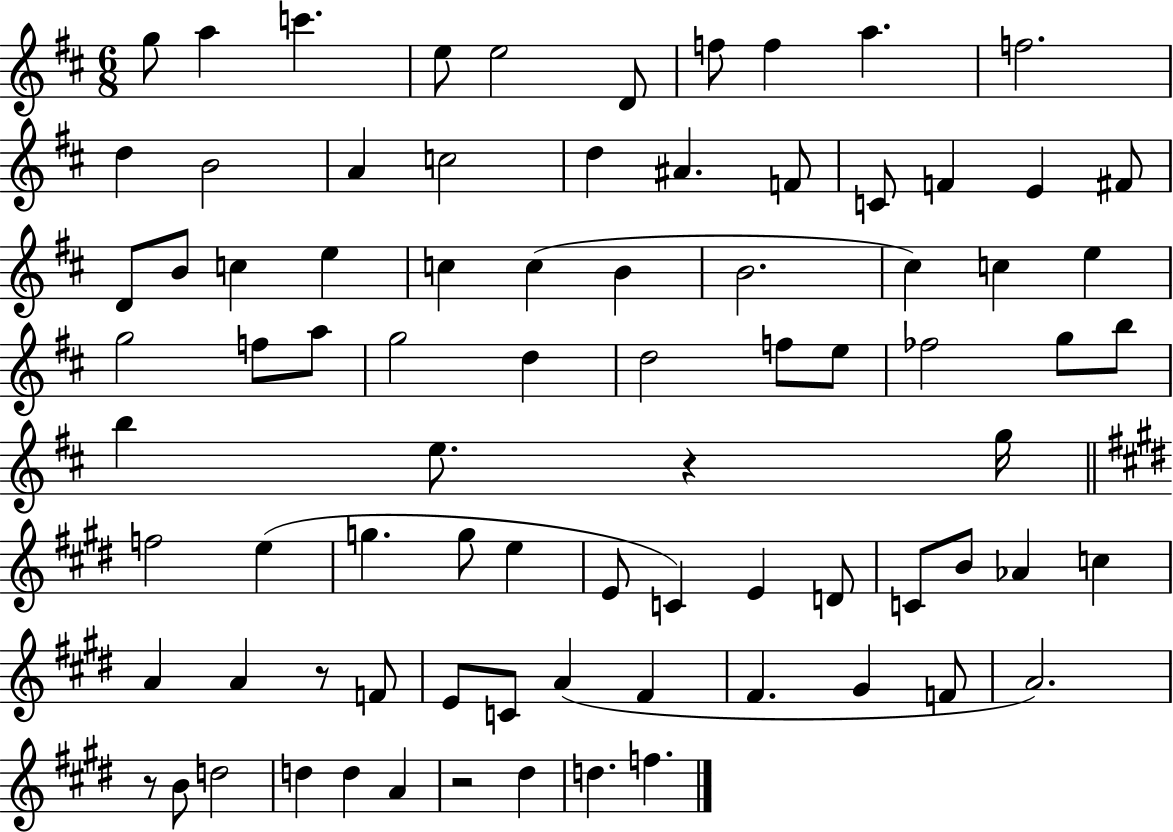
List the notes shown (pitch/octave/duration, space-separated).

G5/e A5/q C6/q. E5/e E5/h D4/e F5/e F5/q A5/q. F5/h. D5/q B4/h A4/q C5/h D5/q A#4/q. F4/e C4/e F4/q E4/q F#4/e D4/e B4/e C5/q E5/q C5/q C5/q B4/q B4/h. C#5/q C5/q E5/q G5/h F5/e A5/e G5/h D5/q D5/h F5/e E5/e Fb5/h G5/e B5/e B5/q E5/e. R/q G5/s F5/h E5/q G5/q. G5/e E5/q E4/e C4/q E4/q D4/e C4/e B4/e Ab4/q C5/q A4/q A4/q R/e F4/e E4/e C4/e A4/q F#4/q F#4/q. G#4/q F4/e A4/h. R/e B4/e D5/h D5/q D5/q A4/q R/h D#5/q D5/q. F5/q.